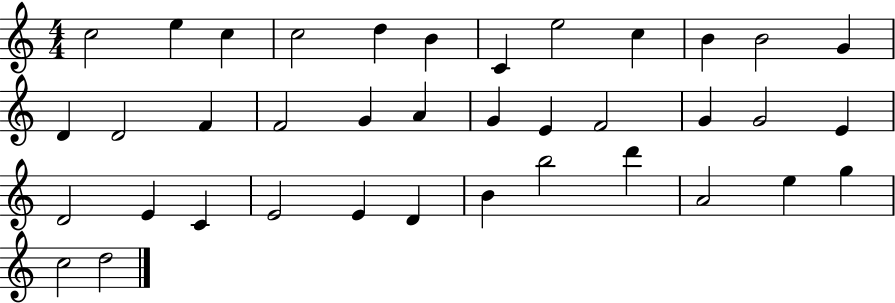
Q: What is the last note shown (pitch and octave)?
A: D5